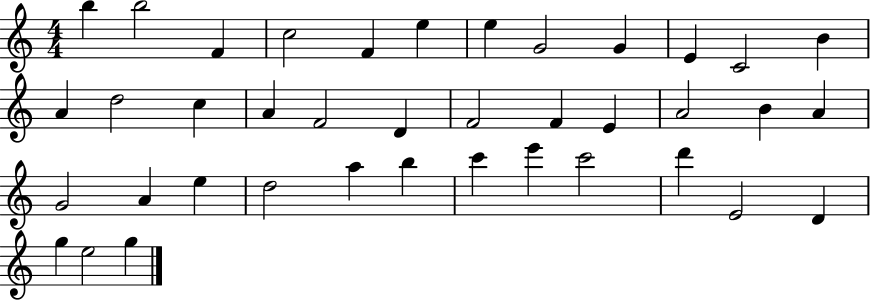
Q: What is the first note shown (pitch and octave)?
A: B5